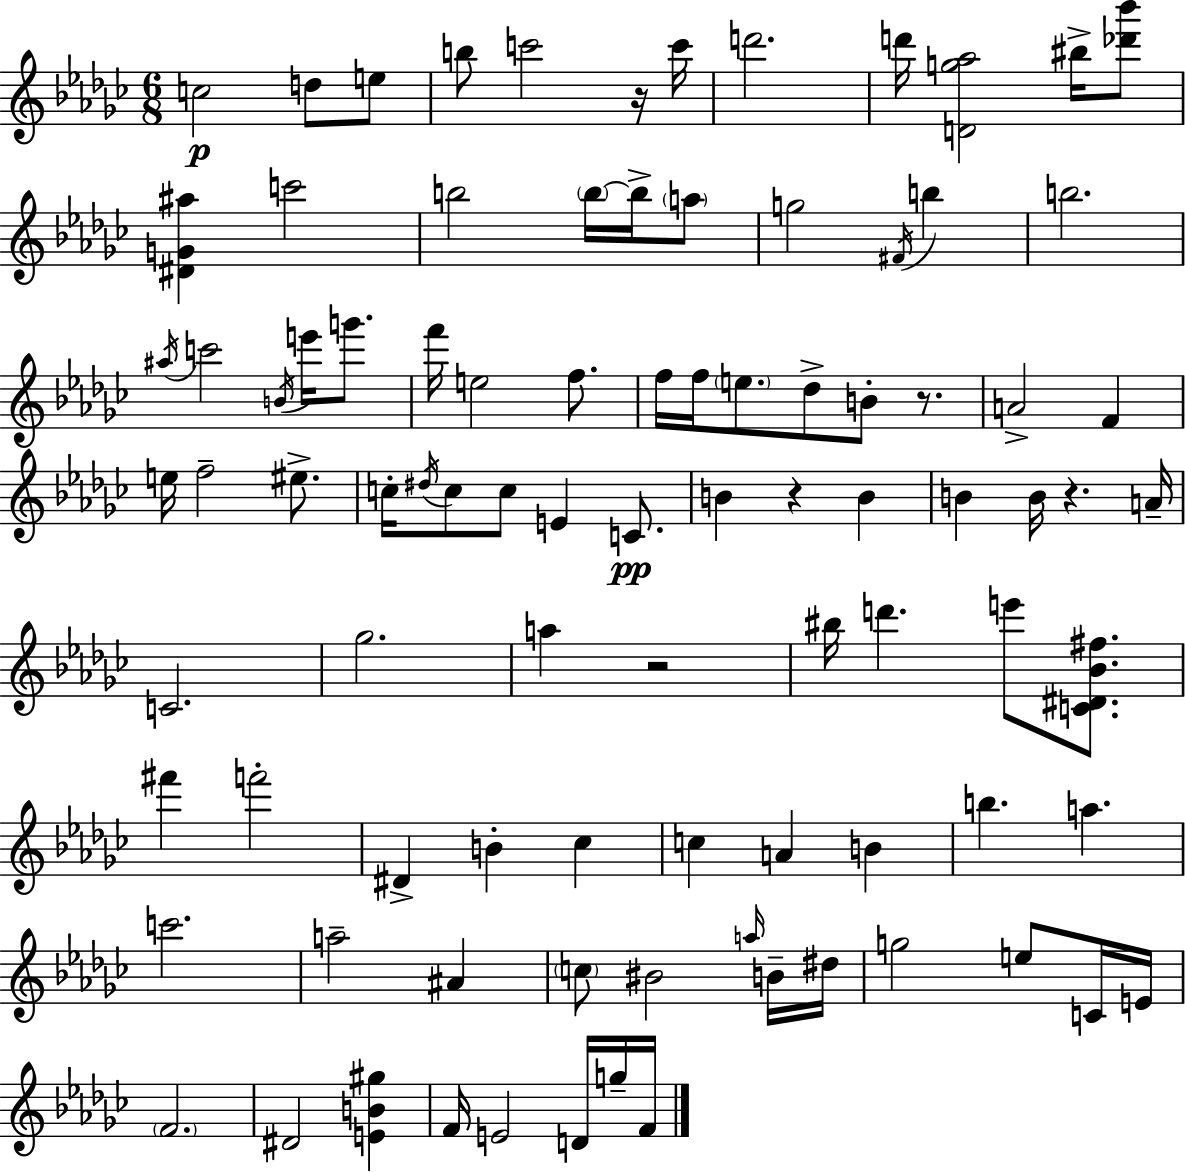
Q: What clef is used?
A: treble